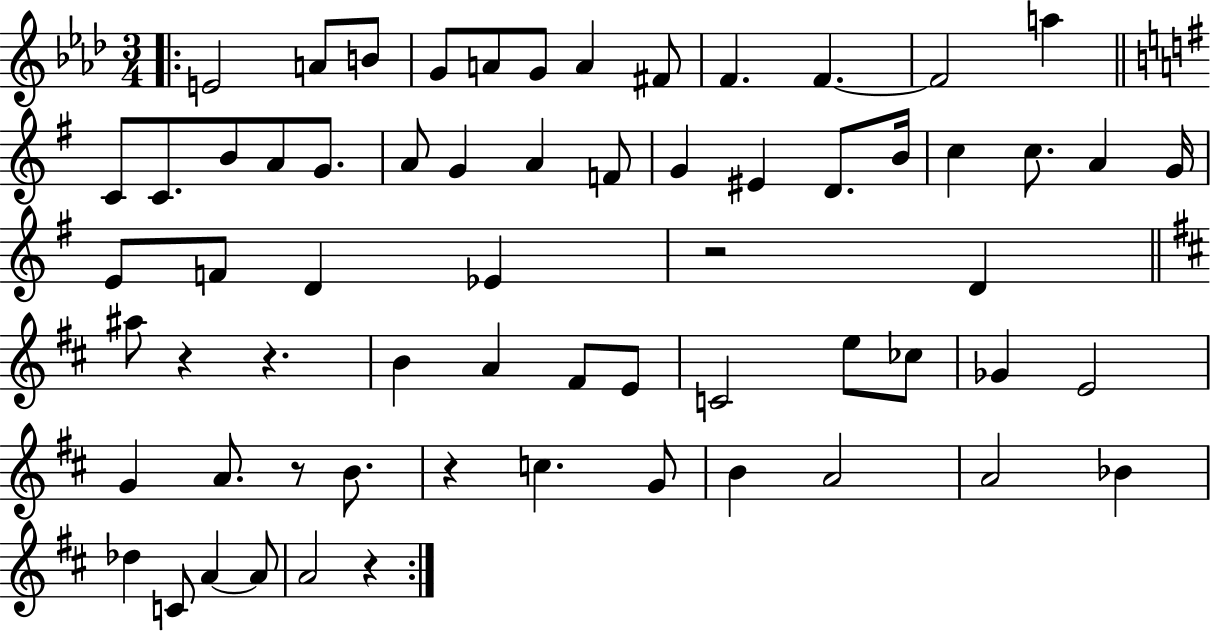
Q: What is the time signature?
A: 3/4